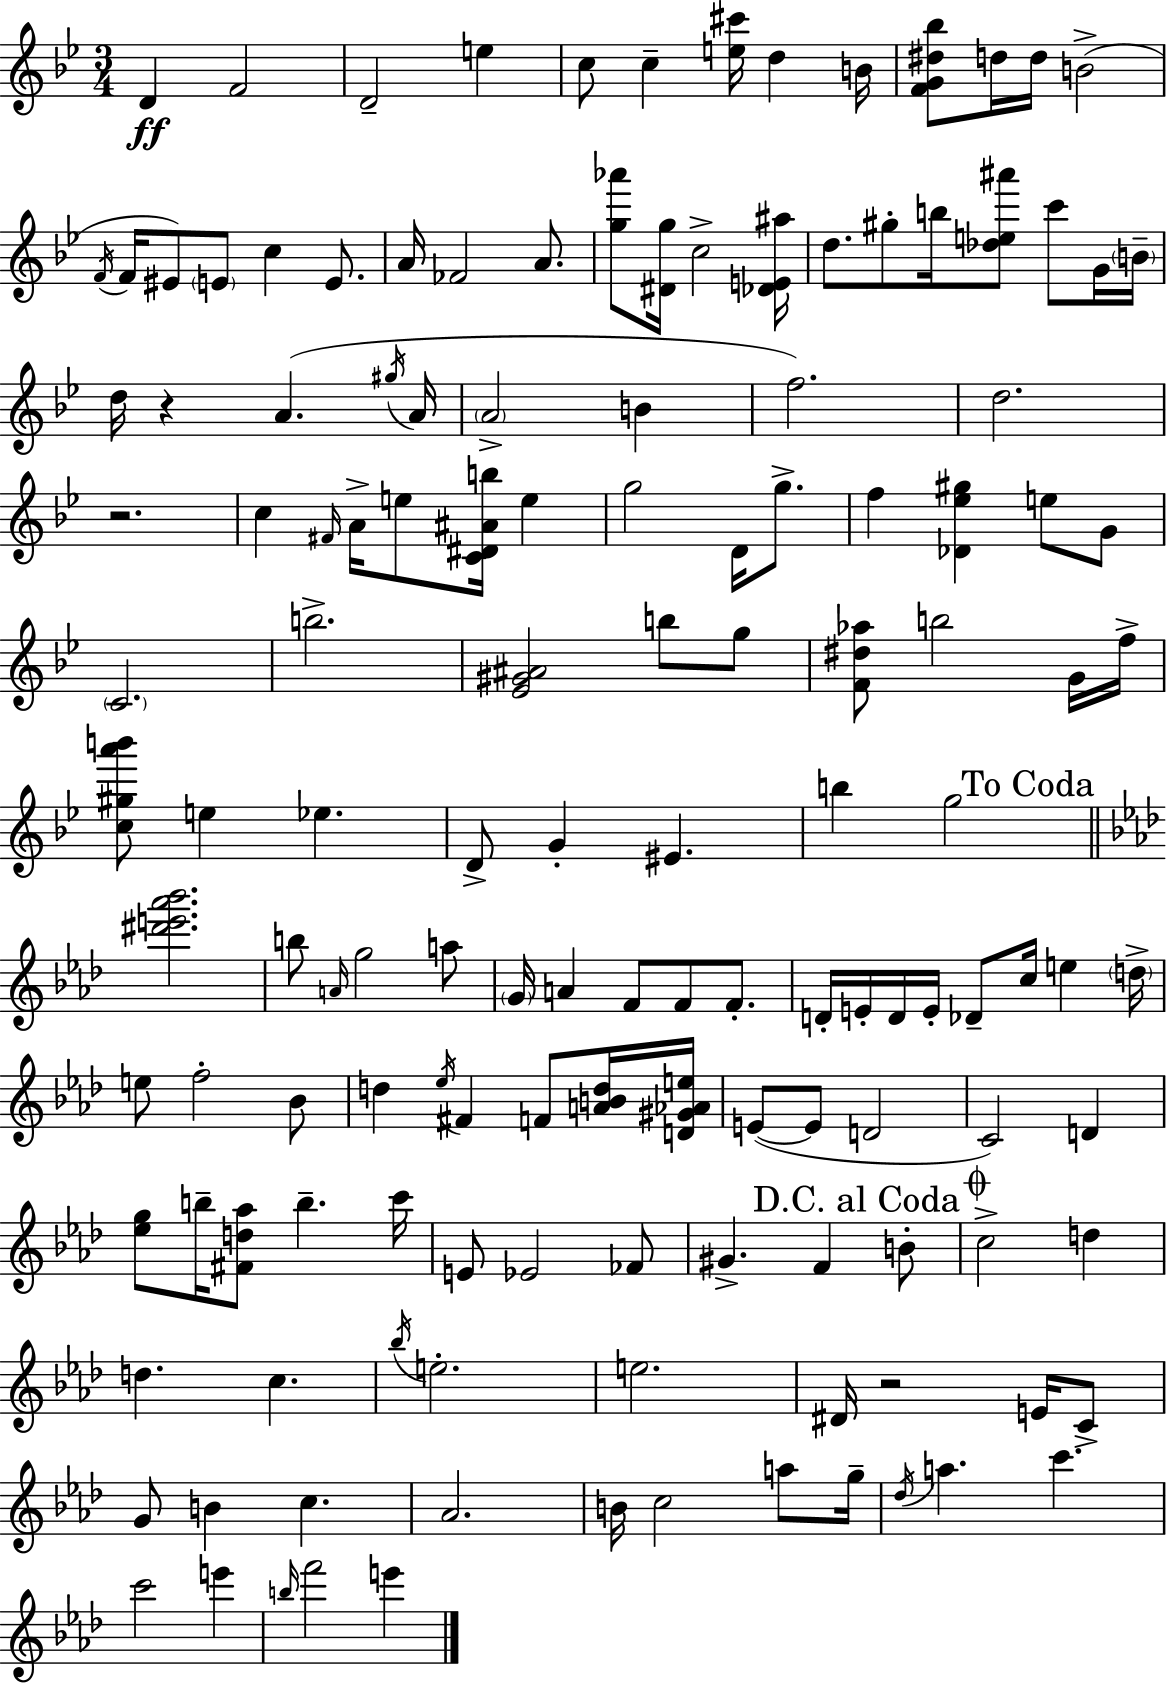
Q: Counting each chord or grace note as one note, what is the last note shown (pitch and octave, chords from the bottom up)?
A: E6